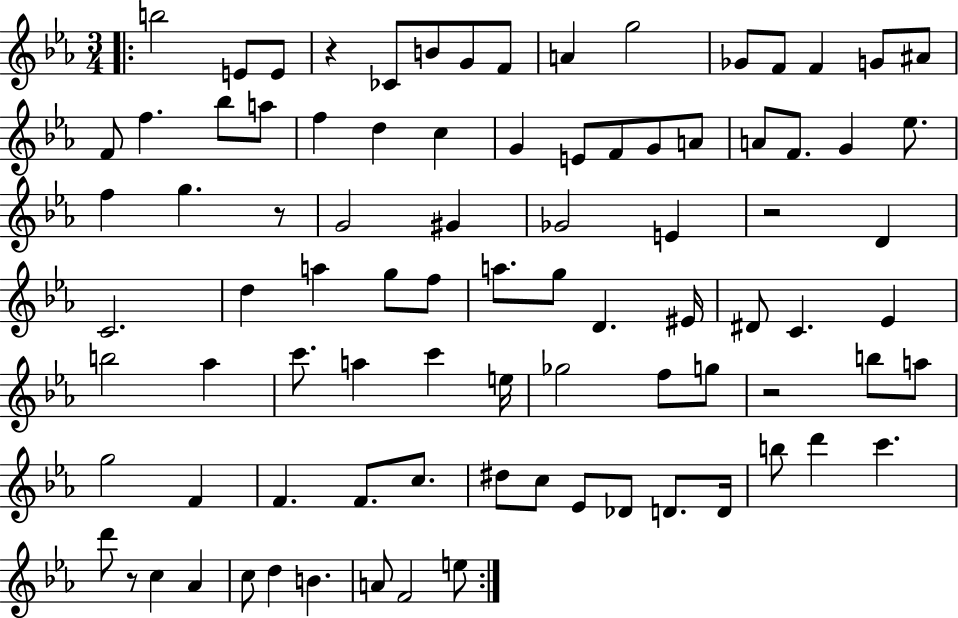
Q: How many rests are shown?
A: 5